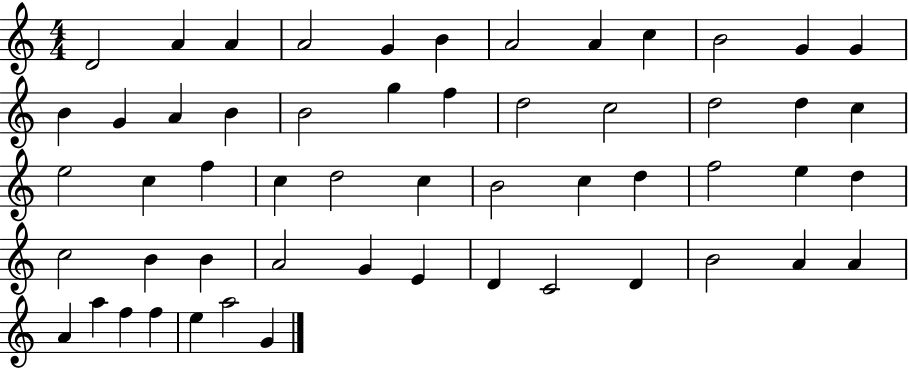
{
  \clef treble
  \numericTimeSignature
  \time 4/4
  \key c \major
  d'2 a'4 a'4 | a'2 g'4 b'4 | a'2 a'4 c''4 | b'2 g'4 g'4 | \break b'4 g'4 a'4 b'4 | b'2 g''4 f''4 | d''2 c''2 | d''2 d''4 c''4 | \break e''2 c''4 f''4 | c''4 d''2 c''4 | b'2 c''4 d''4 | f''2 e''4 d''4 | \break c''2 b'4 b'4 | a'2 g'4 e'4 | d'4 c'2 d'4 | b'2 a'4 a'4 | \break a'4 a''4 f''4 f''4 | e''4 a''2 g'4 | \bar "|."
}